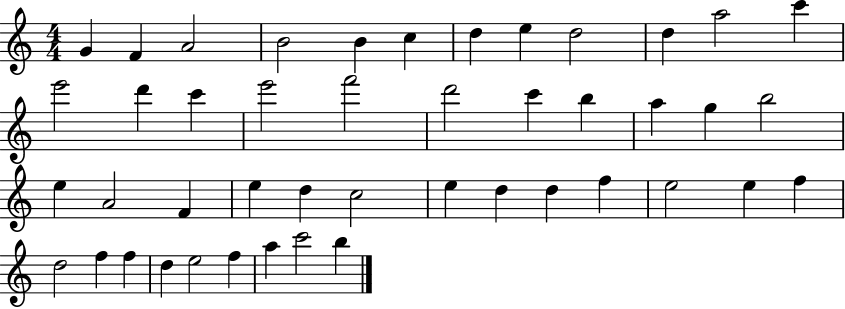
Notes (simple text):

G4/q F4/q A4/h B4/h B4/q C5/q D5/q E5/q D5/h D5/q A5/h C6/q E6/h D6/q C6/q E6/h F6/h D6/h C6/q B5/q A5/q G5/q B5/h E5/q A4/h F4/q E5/q D5/q C5/h E5/q D5/q D5/q F5/q E5/h E5/q F5/q D5/h F5/q F5/q D5/q E5/h F5/q A5/q C6/h B5/q